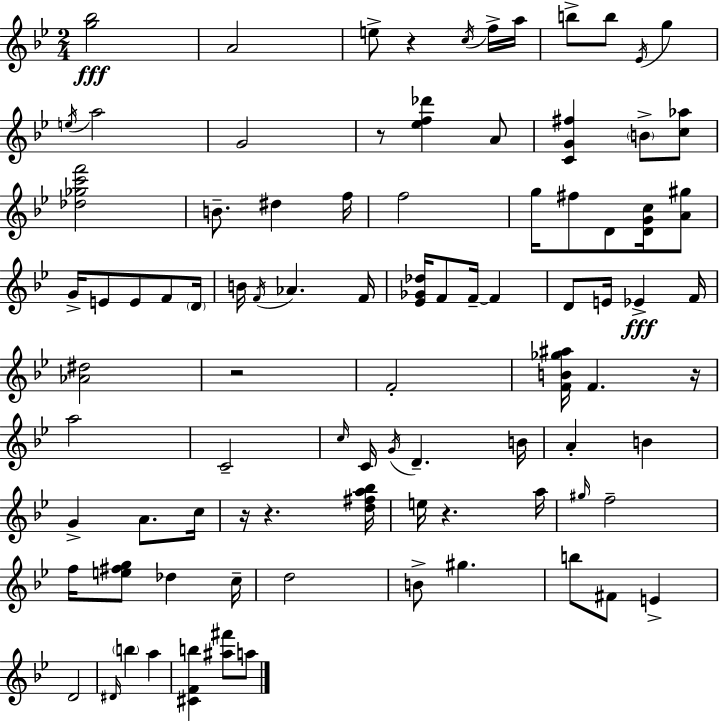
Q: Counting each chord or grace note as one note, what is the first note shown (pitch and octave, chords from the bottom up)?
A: [G5,Bb5]